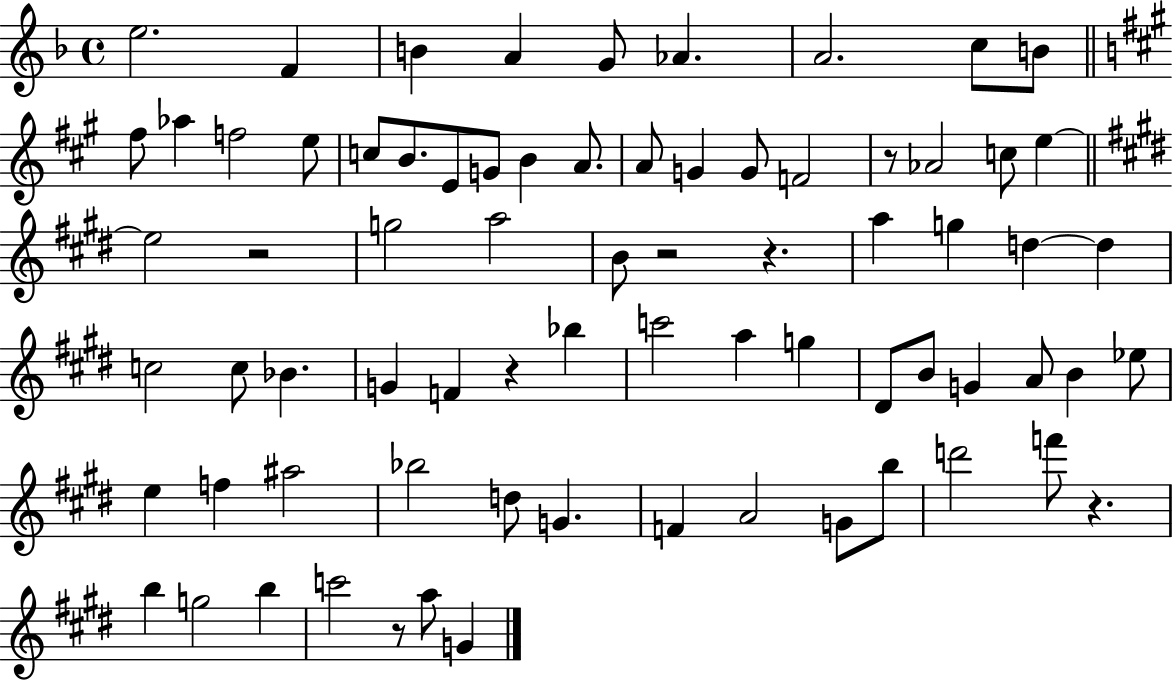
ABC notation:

X:1
T:
M:C
L:1/8
K:F
e6 F2 | =B2 A2 G _A3 | A6 c =B ||
K:A
f _a2 =f4 e | =c B3/2 E =G B2 A3/2 | A =G2 =G =F4 | z _A4 =c e2- ||
K:E
e4 z4 | =g4 a4 | B z4 z3 | a2 =g2 =d2- =d2 |
=c4 =c _B3 | =G2 =F2 z2 _b2 | =c'4 a2 =g2 | D B =G2 A B2 _e |
e2 =f2 ^a4 | _b4 =d =G3 | =F2 A4 =G b | =d'4 =f' z3 |
b2 =g4 b2 | =c'4 z a =G2 |]